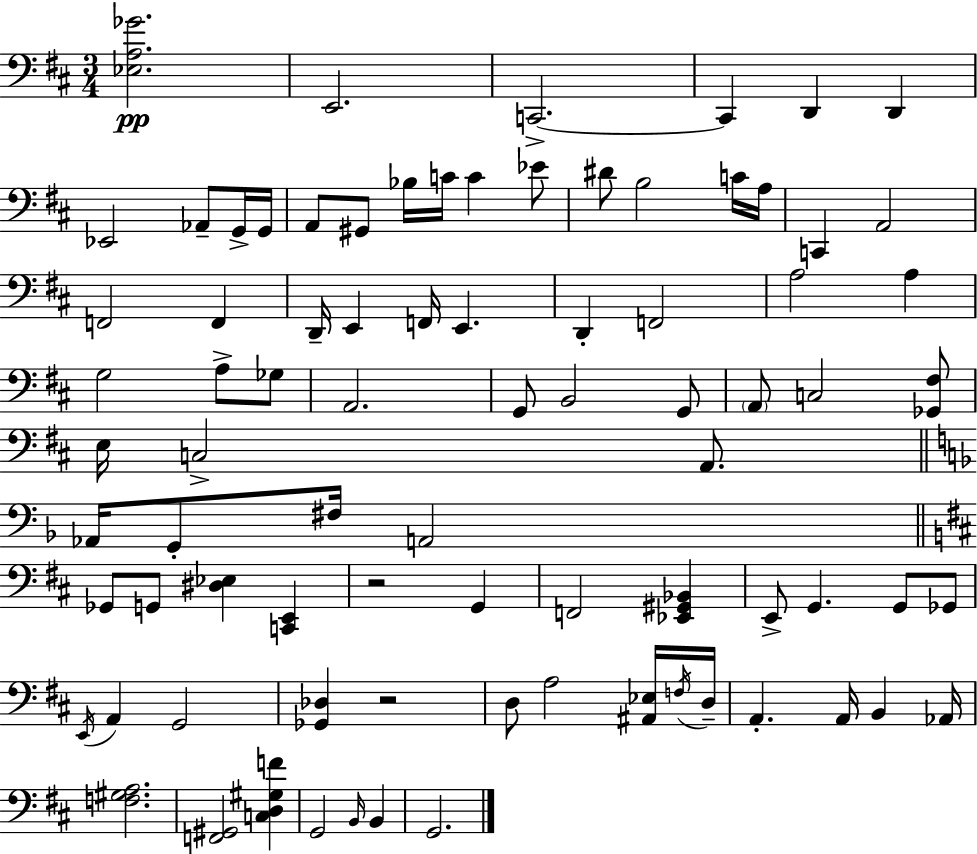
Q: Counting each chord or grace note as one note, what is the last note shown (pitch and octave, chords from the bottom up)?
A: G2